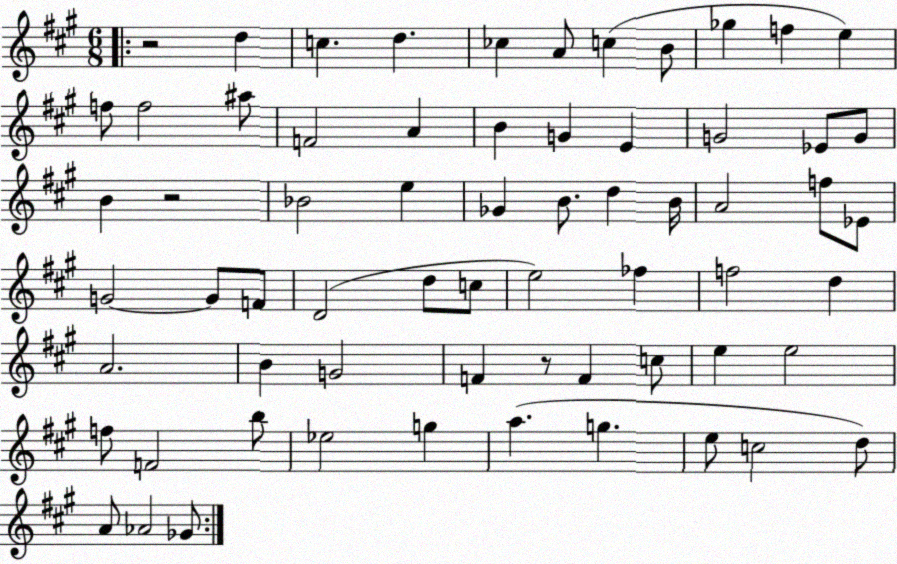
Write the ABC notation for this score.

X:1
T:
M:6/8
L:1/8
K:A
|: z4 d2 | =c3 d3 | _c2 A (=c2 B | _g2 =f2 e2) |
=f =f4 ^a | =F4 A2 | B2 =G2 E2 | =G4 _E =G |
B2 z4 | _B4 e2 | _G2 B3/2 d2 B/2 | A4 =f _E |
=G4- =G =F | (D4 d =c | e4) _f2 | =f4 d2 |
A6 | B2 =G4 | =F2 z =F2 =c | e2 e4 |
=f =F4 b | _e4 =g2 | (a3 =g3 | e =c4 d) |
A _A4 _G :|